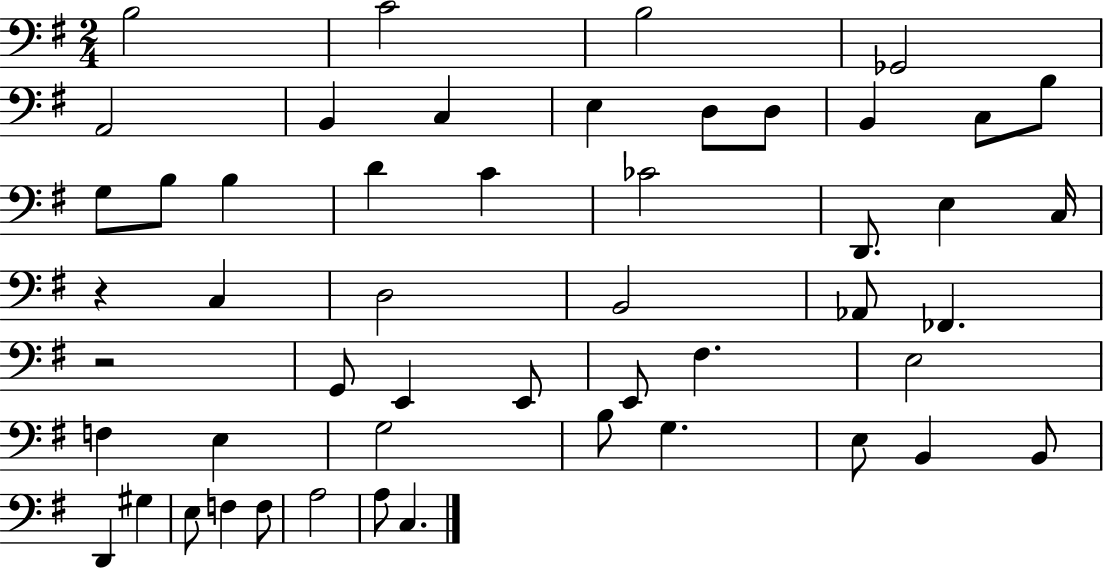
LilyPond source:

{
  \clef bass
  \numericTimeSignature
  \time 2/4
  \key g \major
  b2 | c'2 | b2 | ges,2 | \break a,2 | b,4 c4 | e4 d8 d8 | b,4 c8 b8 | \break g8 b8 b4 | d'4 c'4 | ces'2 | d,8. e4 c16 | \break r4 c4 | d2 | b,2 | aes,8 fes,4. | \break r2 | g,8 e,4 e,8 | e,8 fis4. | e2 | \break f4 e4 | g2 | b8 g4. | e8 b,4 b,8 | \break d,4 gis4 | e8 f4 f8 | a2 | a8 c4. | \break \bar "|."
}